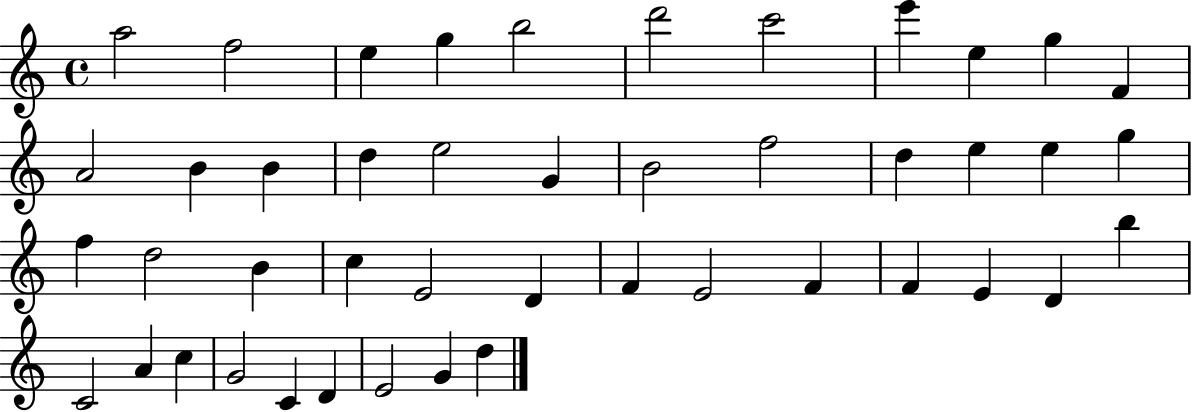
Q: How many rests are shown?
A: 0